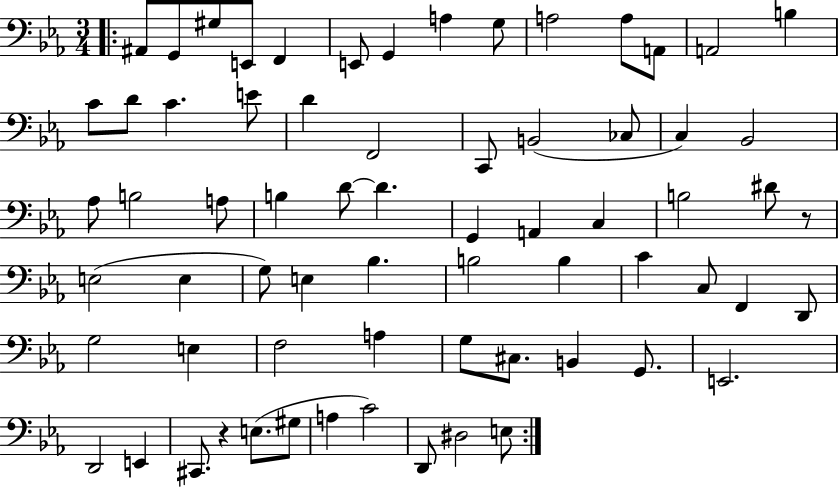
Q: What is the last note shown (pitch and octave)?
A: E3